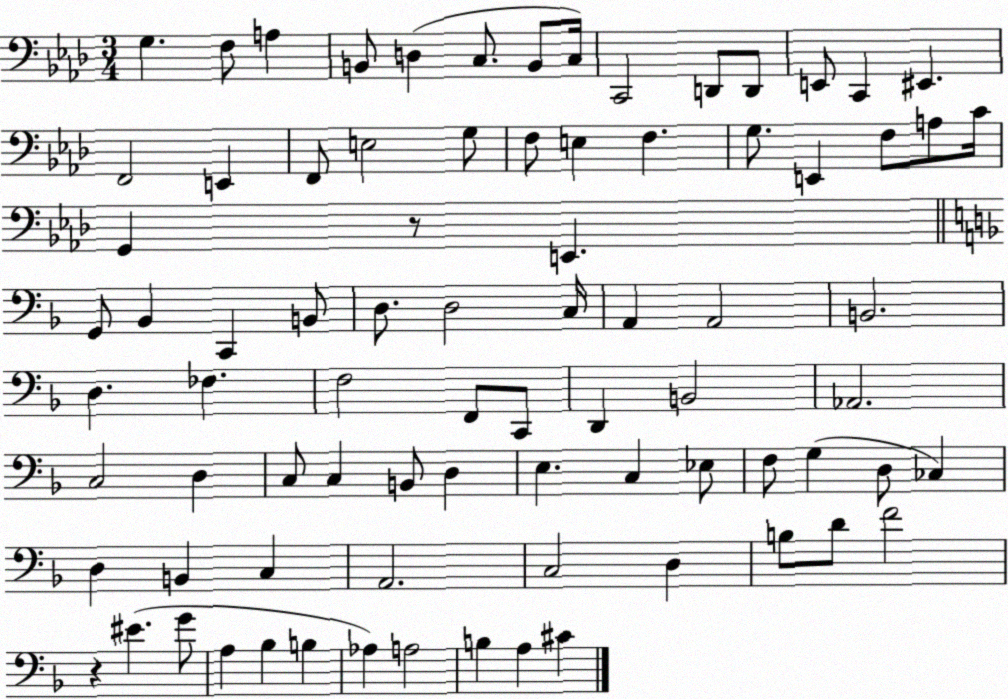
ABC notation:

X:1
T:
M:3/4
L:1/8
K:Ab clef=bass
G,3 F, =A,2 | =B,, (=D,2 C,3/2 =B,, C,/2) | C,,4 =D,, =D,, | =E,, C,,2 ^E,,3 |
F,,4 =E,,2 | F,, =E,4 G, | F, =E,2 F,3 | G,3/2 =E,,2 F, =A, C/2 |
G,,2 z =E,,3 ||
K:F clef=bass
G,, B,,2 C,,2 =B,, | D,3/2 D,4 C,/2 | A,,2 A,,4 | =B,,6 |
D,3 _F,3 | F,4 F,, C,, | D,,2 =B,,4 | _A,,6 |
C,4 D,2 | C, C,2 =B,, D,2 | E,3 C,2 _E, | F, (G,2 D, _C,2) |
D,2 =B,,2 C,2 | A,,6 | C,4 D,2 | =B, D F4 |
z2 (^E3 G | A,2 B,2 =B,2 | _A,2) =A,4 | =B,2 A,2 ^C2 |]